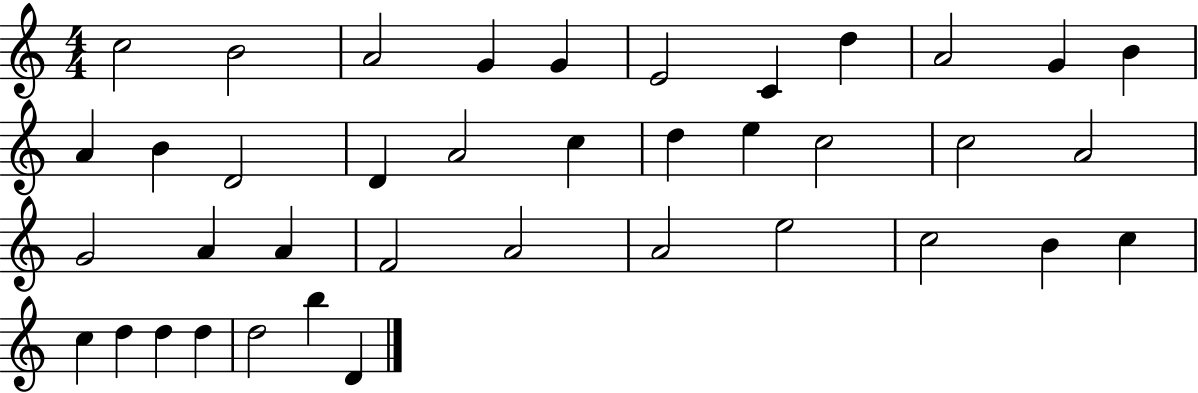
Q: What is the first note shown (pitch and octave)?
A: C5